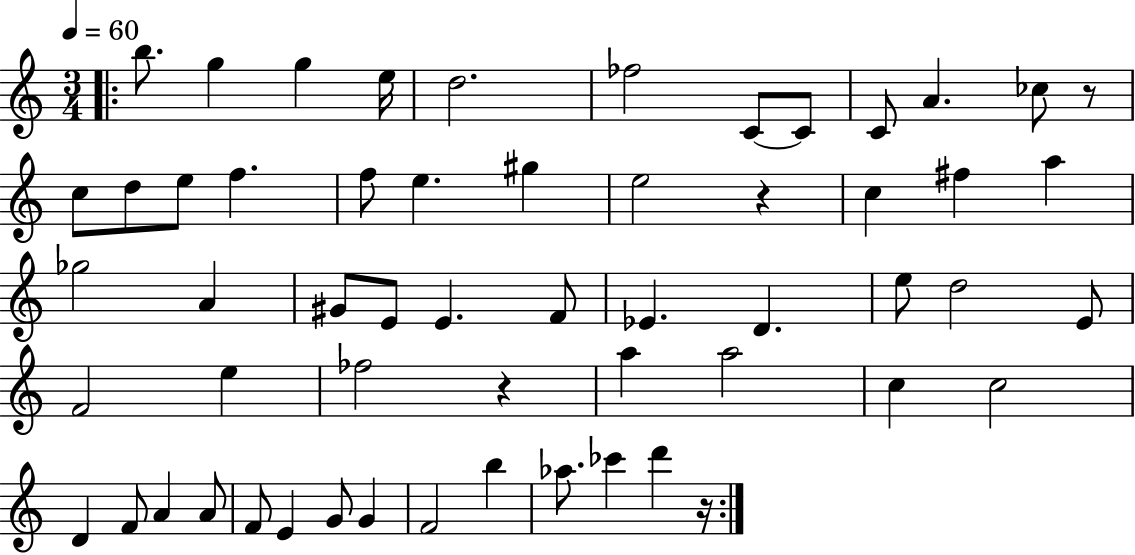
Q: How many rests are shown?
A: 4